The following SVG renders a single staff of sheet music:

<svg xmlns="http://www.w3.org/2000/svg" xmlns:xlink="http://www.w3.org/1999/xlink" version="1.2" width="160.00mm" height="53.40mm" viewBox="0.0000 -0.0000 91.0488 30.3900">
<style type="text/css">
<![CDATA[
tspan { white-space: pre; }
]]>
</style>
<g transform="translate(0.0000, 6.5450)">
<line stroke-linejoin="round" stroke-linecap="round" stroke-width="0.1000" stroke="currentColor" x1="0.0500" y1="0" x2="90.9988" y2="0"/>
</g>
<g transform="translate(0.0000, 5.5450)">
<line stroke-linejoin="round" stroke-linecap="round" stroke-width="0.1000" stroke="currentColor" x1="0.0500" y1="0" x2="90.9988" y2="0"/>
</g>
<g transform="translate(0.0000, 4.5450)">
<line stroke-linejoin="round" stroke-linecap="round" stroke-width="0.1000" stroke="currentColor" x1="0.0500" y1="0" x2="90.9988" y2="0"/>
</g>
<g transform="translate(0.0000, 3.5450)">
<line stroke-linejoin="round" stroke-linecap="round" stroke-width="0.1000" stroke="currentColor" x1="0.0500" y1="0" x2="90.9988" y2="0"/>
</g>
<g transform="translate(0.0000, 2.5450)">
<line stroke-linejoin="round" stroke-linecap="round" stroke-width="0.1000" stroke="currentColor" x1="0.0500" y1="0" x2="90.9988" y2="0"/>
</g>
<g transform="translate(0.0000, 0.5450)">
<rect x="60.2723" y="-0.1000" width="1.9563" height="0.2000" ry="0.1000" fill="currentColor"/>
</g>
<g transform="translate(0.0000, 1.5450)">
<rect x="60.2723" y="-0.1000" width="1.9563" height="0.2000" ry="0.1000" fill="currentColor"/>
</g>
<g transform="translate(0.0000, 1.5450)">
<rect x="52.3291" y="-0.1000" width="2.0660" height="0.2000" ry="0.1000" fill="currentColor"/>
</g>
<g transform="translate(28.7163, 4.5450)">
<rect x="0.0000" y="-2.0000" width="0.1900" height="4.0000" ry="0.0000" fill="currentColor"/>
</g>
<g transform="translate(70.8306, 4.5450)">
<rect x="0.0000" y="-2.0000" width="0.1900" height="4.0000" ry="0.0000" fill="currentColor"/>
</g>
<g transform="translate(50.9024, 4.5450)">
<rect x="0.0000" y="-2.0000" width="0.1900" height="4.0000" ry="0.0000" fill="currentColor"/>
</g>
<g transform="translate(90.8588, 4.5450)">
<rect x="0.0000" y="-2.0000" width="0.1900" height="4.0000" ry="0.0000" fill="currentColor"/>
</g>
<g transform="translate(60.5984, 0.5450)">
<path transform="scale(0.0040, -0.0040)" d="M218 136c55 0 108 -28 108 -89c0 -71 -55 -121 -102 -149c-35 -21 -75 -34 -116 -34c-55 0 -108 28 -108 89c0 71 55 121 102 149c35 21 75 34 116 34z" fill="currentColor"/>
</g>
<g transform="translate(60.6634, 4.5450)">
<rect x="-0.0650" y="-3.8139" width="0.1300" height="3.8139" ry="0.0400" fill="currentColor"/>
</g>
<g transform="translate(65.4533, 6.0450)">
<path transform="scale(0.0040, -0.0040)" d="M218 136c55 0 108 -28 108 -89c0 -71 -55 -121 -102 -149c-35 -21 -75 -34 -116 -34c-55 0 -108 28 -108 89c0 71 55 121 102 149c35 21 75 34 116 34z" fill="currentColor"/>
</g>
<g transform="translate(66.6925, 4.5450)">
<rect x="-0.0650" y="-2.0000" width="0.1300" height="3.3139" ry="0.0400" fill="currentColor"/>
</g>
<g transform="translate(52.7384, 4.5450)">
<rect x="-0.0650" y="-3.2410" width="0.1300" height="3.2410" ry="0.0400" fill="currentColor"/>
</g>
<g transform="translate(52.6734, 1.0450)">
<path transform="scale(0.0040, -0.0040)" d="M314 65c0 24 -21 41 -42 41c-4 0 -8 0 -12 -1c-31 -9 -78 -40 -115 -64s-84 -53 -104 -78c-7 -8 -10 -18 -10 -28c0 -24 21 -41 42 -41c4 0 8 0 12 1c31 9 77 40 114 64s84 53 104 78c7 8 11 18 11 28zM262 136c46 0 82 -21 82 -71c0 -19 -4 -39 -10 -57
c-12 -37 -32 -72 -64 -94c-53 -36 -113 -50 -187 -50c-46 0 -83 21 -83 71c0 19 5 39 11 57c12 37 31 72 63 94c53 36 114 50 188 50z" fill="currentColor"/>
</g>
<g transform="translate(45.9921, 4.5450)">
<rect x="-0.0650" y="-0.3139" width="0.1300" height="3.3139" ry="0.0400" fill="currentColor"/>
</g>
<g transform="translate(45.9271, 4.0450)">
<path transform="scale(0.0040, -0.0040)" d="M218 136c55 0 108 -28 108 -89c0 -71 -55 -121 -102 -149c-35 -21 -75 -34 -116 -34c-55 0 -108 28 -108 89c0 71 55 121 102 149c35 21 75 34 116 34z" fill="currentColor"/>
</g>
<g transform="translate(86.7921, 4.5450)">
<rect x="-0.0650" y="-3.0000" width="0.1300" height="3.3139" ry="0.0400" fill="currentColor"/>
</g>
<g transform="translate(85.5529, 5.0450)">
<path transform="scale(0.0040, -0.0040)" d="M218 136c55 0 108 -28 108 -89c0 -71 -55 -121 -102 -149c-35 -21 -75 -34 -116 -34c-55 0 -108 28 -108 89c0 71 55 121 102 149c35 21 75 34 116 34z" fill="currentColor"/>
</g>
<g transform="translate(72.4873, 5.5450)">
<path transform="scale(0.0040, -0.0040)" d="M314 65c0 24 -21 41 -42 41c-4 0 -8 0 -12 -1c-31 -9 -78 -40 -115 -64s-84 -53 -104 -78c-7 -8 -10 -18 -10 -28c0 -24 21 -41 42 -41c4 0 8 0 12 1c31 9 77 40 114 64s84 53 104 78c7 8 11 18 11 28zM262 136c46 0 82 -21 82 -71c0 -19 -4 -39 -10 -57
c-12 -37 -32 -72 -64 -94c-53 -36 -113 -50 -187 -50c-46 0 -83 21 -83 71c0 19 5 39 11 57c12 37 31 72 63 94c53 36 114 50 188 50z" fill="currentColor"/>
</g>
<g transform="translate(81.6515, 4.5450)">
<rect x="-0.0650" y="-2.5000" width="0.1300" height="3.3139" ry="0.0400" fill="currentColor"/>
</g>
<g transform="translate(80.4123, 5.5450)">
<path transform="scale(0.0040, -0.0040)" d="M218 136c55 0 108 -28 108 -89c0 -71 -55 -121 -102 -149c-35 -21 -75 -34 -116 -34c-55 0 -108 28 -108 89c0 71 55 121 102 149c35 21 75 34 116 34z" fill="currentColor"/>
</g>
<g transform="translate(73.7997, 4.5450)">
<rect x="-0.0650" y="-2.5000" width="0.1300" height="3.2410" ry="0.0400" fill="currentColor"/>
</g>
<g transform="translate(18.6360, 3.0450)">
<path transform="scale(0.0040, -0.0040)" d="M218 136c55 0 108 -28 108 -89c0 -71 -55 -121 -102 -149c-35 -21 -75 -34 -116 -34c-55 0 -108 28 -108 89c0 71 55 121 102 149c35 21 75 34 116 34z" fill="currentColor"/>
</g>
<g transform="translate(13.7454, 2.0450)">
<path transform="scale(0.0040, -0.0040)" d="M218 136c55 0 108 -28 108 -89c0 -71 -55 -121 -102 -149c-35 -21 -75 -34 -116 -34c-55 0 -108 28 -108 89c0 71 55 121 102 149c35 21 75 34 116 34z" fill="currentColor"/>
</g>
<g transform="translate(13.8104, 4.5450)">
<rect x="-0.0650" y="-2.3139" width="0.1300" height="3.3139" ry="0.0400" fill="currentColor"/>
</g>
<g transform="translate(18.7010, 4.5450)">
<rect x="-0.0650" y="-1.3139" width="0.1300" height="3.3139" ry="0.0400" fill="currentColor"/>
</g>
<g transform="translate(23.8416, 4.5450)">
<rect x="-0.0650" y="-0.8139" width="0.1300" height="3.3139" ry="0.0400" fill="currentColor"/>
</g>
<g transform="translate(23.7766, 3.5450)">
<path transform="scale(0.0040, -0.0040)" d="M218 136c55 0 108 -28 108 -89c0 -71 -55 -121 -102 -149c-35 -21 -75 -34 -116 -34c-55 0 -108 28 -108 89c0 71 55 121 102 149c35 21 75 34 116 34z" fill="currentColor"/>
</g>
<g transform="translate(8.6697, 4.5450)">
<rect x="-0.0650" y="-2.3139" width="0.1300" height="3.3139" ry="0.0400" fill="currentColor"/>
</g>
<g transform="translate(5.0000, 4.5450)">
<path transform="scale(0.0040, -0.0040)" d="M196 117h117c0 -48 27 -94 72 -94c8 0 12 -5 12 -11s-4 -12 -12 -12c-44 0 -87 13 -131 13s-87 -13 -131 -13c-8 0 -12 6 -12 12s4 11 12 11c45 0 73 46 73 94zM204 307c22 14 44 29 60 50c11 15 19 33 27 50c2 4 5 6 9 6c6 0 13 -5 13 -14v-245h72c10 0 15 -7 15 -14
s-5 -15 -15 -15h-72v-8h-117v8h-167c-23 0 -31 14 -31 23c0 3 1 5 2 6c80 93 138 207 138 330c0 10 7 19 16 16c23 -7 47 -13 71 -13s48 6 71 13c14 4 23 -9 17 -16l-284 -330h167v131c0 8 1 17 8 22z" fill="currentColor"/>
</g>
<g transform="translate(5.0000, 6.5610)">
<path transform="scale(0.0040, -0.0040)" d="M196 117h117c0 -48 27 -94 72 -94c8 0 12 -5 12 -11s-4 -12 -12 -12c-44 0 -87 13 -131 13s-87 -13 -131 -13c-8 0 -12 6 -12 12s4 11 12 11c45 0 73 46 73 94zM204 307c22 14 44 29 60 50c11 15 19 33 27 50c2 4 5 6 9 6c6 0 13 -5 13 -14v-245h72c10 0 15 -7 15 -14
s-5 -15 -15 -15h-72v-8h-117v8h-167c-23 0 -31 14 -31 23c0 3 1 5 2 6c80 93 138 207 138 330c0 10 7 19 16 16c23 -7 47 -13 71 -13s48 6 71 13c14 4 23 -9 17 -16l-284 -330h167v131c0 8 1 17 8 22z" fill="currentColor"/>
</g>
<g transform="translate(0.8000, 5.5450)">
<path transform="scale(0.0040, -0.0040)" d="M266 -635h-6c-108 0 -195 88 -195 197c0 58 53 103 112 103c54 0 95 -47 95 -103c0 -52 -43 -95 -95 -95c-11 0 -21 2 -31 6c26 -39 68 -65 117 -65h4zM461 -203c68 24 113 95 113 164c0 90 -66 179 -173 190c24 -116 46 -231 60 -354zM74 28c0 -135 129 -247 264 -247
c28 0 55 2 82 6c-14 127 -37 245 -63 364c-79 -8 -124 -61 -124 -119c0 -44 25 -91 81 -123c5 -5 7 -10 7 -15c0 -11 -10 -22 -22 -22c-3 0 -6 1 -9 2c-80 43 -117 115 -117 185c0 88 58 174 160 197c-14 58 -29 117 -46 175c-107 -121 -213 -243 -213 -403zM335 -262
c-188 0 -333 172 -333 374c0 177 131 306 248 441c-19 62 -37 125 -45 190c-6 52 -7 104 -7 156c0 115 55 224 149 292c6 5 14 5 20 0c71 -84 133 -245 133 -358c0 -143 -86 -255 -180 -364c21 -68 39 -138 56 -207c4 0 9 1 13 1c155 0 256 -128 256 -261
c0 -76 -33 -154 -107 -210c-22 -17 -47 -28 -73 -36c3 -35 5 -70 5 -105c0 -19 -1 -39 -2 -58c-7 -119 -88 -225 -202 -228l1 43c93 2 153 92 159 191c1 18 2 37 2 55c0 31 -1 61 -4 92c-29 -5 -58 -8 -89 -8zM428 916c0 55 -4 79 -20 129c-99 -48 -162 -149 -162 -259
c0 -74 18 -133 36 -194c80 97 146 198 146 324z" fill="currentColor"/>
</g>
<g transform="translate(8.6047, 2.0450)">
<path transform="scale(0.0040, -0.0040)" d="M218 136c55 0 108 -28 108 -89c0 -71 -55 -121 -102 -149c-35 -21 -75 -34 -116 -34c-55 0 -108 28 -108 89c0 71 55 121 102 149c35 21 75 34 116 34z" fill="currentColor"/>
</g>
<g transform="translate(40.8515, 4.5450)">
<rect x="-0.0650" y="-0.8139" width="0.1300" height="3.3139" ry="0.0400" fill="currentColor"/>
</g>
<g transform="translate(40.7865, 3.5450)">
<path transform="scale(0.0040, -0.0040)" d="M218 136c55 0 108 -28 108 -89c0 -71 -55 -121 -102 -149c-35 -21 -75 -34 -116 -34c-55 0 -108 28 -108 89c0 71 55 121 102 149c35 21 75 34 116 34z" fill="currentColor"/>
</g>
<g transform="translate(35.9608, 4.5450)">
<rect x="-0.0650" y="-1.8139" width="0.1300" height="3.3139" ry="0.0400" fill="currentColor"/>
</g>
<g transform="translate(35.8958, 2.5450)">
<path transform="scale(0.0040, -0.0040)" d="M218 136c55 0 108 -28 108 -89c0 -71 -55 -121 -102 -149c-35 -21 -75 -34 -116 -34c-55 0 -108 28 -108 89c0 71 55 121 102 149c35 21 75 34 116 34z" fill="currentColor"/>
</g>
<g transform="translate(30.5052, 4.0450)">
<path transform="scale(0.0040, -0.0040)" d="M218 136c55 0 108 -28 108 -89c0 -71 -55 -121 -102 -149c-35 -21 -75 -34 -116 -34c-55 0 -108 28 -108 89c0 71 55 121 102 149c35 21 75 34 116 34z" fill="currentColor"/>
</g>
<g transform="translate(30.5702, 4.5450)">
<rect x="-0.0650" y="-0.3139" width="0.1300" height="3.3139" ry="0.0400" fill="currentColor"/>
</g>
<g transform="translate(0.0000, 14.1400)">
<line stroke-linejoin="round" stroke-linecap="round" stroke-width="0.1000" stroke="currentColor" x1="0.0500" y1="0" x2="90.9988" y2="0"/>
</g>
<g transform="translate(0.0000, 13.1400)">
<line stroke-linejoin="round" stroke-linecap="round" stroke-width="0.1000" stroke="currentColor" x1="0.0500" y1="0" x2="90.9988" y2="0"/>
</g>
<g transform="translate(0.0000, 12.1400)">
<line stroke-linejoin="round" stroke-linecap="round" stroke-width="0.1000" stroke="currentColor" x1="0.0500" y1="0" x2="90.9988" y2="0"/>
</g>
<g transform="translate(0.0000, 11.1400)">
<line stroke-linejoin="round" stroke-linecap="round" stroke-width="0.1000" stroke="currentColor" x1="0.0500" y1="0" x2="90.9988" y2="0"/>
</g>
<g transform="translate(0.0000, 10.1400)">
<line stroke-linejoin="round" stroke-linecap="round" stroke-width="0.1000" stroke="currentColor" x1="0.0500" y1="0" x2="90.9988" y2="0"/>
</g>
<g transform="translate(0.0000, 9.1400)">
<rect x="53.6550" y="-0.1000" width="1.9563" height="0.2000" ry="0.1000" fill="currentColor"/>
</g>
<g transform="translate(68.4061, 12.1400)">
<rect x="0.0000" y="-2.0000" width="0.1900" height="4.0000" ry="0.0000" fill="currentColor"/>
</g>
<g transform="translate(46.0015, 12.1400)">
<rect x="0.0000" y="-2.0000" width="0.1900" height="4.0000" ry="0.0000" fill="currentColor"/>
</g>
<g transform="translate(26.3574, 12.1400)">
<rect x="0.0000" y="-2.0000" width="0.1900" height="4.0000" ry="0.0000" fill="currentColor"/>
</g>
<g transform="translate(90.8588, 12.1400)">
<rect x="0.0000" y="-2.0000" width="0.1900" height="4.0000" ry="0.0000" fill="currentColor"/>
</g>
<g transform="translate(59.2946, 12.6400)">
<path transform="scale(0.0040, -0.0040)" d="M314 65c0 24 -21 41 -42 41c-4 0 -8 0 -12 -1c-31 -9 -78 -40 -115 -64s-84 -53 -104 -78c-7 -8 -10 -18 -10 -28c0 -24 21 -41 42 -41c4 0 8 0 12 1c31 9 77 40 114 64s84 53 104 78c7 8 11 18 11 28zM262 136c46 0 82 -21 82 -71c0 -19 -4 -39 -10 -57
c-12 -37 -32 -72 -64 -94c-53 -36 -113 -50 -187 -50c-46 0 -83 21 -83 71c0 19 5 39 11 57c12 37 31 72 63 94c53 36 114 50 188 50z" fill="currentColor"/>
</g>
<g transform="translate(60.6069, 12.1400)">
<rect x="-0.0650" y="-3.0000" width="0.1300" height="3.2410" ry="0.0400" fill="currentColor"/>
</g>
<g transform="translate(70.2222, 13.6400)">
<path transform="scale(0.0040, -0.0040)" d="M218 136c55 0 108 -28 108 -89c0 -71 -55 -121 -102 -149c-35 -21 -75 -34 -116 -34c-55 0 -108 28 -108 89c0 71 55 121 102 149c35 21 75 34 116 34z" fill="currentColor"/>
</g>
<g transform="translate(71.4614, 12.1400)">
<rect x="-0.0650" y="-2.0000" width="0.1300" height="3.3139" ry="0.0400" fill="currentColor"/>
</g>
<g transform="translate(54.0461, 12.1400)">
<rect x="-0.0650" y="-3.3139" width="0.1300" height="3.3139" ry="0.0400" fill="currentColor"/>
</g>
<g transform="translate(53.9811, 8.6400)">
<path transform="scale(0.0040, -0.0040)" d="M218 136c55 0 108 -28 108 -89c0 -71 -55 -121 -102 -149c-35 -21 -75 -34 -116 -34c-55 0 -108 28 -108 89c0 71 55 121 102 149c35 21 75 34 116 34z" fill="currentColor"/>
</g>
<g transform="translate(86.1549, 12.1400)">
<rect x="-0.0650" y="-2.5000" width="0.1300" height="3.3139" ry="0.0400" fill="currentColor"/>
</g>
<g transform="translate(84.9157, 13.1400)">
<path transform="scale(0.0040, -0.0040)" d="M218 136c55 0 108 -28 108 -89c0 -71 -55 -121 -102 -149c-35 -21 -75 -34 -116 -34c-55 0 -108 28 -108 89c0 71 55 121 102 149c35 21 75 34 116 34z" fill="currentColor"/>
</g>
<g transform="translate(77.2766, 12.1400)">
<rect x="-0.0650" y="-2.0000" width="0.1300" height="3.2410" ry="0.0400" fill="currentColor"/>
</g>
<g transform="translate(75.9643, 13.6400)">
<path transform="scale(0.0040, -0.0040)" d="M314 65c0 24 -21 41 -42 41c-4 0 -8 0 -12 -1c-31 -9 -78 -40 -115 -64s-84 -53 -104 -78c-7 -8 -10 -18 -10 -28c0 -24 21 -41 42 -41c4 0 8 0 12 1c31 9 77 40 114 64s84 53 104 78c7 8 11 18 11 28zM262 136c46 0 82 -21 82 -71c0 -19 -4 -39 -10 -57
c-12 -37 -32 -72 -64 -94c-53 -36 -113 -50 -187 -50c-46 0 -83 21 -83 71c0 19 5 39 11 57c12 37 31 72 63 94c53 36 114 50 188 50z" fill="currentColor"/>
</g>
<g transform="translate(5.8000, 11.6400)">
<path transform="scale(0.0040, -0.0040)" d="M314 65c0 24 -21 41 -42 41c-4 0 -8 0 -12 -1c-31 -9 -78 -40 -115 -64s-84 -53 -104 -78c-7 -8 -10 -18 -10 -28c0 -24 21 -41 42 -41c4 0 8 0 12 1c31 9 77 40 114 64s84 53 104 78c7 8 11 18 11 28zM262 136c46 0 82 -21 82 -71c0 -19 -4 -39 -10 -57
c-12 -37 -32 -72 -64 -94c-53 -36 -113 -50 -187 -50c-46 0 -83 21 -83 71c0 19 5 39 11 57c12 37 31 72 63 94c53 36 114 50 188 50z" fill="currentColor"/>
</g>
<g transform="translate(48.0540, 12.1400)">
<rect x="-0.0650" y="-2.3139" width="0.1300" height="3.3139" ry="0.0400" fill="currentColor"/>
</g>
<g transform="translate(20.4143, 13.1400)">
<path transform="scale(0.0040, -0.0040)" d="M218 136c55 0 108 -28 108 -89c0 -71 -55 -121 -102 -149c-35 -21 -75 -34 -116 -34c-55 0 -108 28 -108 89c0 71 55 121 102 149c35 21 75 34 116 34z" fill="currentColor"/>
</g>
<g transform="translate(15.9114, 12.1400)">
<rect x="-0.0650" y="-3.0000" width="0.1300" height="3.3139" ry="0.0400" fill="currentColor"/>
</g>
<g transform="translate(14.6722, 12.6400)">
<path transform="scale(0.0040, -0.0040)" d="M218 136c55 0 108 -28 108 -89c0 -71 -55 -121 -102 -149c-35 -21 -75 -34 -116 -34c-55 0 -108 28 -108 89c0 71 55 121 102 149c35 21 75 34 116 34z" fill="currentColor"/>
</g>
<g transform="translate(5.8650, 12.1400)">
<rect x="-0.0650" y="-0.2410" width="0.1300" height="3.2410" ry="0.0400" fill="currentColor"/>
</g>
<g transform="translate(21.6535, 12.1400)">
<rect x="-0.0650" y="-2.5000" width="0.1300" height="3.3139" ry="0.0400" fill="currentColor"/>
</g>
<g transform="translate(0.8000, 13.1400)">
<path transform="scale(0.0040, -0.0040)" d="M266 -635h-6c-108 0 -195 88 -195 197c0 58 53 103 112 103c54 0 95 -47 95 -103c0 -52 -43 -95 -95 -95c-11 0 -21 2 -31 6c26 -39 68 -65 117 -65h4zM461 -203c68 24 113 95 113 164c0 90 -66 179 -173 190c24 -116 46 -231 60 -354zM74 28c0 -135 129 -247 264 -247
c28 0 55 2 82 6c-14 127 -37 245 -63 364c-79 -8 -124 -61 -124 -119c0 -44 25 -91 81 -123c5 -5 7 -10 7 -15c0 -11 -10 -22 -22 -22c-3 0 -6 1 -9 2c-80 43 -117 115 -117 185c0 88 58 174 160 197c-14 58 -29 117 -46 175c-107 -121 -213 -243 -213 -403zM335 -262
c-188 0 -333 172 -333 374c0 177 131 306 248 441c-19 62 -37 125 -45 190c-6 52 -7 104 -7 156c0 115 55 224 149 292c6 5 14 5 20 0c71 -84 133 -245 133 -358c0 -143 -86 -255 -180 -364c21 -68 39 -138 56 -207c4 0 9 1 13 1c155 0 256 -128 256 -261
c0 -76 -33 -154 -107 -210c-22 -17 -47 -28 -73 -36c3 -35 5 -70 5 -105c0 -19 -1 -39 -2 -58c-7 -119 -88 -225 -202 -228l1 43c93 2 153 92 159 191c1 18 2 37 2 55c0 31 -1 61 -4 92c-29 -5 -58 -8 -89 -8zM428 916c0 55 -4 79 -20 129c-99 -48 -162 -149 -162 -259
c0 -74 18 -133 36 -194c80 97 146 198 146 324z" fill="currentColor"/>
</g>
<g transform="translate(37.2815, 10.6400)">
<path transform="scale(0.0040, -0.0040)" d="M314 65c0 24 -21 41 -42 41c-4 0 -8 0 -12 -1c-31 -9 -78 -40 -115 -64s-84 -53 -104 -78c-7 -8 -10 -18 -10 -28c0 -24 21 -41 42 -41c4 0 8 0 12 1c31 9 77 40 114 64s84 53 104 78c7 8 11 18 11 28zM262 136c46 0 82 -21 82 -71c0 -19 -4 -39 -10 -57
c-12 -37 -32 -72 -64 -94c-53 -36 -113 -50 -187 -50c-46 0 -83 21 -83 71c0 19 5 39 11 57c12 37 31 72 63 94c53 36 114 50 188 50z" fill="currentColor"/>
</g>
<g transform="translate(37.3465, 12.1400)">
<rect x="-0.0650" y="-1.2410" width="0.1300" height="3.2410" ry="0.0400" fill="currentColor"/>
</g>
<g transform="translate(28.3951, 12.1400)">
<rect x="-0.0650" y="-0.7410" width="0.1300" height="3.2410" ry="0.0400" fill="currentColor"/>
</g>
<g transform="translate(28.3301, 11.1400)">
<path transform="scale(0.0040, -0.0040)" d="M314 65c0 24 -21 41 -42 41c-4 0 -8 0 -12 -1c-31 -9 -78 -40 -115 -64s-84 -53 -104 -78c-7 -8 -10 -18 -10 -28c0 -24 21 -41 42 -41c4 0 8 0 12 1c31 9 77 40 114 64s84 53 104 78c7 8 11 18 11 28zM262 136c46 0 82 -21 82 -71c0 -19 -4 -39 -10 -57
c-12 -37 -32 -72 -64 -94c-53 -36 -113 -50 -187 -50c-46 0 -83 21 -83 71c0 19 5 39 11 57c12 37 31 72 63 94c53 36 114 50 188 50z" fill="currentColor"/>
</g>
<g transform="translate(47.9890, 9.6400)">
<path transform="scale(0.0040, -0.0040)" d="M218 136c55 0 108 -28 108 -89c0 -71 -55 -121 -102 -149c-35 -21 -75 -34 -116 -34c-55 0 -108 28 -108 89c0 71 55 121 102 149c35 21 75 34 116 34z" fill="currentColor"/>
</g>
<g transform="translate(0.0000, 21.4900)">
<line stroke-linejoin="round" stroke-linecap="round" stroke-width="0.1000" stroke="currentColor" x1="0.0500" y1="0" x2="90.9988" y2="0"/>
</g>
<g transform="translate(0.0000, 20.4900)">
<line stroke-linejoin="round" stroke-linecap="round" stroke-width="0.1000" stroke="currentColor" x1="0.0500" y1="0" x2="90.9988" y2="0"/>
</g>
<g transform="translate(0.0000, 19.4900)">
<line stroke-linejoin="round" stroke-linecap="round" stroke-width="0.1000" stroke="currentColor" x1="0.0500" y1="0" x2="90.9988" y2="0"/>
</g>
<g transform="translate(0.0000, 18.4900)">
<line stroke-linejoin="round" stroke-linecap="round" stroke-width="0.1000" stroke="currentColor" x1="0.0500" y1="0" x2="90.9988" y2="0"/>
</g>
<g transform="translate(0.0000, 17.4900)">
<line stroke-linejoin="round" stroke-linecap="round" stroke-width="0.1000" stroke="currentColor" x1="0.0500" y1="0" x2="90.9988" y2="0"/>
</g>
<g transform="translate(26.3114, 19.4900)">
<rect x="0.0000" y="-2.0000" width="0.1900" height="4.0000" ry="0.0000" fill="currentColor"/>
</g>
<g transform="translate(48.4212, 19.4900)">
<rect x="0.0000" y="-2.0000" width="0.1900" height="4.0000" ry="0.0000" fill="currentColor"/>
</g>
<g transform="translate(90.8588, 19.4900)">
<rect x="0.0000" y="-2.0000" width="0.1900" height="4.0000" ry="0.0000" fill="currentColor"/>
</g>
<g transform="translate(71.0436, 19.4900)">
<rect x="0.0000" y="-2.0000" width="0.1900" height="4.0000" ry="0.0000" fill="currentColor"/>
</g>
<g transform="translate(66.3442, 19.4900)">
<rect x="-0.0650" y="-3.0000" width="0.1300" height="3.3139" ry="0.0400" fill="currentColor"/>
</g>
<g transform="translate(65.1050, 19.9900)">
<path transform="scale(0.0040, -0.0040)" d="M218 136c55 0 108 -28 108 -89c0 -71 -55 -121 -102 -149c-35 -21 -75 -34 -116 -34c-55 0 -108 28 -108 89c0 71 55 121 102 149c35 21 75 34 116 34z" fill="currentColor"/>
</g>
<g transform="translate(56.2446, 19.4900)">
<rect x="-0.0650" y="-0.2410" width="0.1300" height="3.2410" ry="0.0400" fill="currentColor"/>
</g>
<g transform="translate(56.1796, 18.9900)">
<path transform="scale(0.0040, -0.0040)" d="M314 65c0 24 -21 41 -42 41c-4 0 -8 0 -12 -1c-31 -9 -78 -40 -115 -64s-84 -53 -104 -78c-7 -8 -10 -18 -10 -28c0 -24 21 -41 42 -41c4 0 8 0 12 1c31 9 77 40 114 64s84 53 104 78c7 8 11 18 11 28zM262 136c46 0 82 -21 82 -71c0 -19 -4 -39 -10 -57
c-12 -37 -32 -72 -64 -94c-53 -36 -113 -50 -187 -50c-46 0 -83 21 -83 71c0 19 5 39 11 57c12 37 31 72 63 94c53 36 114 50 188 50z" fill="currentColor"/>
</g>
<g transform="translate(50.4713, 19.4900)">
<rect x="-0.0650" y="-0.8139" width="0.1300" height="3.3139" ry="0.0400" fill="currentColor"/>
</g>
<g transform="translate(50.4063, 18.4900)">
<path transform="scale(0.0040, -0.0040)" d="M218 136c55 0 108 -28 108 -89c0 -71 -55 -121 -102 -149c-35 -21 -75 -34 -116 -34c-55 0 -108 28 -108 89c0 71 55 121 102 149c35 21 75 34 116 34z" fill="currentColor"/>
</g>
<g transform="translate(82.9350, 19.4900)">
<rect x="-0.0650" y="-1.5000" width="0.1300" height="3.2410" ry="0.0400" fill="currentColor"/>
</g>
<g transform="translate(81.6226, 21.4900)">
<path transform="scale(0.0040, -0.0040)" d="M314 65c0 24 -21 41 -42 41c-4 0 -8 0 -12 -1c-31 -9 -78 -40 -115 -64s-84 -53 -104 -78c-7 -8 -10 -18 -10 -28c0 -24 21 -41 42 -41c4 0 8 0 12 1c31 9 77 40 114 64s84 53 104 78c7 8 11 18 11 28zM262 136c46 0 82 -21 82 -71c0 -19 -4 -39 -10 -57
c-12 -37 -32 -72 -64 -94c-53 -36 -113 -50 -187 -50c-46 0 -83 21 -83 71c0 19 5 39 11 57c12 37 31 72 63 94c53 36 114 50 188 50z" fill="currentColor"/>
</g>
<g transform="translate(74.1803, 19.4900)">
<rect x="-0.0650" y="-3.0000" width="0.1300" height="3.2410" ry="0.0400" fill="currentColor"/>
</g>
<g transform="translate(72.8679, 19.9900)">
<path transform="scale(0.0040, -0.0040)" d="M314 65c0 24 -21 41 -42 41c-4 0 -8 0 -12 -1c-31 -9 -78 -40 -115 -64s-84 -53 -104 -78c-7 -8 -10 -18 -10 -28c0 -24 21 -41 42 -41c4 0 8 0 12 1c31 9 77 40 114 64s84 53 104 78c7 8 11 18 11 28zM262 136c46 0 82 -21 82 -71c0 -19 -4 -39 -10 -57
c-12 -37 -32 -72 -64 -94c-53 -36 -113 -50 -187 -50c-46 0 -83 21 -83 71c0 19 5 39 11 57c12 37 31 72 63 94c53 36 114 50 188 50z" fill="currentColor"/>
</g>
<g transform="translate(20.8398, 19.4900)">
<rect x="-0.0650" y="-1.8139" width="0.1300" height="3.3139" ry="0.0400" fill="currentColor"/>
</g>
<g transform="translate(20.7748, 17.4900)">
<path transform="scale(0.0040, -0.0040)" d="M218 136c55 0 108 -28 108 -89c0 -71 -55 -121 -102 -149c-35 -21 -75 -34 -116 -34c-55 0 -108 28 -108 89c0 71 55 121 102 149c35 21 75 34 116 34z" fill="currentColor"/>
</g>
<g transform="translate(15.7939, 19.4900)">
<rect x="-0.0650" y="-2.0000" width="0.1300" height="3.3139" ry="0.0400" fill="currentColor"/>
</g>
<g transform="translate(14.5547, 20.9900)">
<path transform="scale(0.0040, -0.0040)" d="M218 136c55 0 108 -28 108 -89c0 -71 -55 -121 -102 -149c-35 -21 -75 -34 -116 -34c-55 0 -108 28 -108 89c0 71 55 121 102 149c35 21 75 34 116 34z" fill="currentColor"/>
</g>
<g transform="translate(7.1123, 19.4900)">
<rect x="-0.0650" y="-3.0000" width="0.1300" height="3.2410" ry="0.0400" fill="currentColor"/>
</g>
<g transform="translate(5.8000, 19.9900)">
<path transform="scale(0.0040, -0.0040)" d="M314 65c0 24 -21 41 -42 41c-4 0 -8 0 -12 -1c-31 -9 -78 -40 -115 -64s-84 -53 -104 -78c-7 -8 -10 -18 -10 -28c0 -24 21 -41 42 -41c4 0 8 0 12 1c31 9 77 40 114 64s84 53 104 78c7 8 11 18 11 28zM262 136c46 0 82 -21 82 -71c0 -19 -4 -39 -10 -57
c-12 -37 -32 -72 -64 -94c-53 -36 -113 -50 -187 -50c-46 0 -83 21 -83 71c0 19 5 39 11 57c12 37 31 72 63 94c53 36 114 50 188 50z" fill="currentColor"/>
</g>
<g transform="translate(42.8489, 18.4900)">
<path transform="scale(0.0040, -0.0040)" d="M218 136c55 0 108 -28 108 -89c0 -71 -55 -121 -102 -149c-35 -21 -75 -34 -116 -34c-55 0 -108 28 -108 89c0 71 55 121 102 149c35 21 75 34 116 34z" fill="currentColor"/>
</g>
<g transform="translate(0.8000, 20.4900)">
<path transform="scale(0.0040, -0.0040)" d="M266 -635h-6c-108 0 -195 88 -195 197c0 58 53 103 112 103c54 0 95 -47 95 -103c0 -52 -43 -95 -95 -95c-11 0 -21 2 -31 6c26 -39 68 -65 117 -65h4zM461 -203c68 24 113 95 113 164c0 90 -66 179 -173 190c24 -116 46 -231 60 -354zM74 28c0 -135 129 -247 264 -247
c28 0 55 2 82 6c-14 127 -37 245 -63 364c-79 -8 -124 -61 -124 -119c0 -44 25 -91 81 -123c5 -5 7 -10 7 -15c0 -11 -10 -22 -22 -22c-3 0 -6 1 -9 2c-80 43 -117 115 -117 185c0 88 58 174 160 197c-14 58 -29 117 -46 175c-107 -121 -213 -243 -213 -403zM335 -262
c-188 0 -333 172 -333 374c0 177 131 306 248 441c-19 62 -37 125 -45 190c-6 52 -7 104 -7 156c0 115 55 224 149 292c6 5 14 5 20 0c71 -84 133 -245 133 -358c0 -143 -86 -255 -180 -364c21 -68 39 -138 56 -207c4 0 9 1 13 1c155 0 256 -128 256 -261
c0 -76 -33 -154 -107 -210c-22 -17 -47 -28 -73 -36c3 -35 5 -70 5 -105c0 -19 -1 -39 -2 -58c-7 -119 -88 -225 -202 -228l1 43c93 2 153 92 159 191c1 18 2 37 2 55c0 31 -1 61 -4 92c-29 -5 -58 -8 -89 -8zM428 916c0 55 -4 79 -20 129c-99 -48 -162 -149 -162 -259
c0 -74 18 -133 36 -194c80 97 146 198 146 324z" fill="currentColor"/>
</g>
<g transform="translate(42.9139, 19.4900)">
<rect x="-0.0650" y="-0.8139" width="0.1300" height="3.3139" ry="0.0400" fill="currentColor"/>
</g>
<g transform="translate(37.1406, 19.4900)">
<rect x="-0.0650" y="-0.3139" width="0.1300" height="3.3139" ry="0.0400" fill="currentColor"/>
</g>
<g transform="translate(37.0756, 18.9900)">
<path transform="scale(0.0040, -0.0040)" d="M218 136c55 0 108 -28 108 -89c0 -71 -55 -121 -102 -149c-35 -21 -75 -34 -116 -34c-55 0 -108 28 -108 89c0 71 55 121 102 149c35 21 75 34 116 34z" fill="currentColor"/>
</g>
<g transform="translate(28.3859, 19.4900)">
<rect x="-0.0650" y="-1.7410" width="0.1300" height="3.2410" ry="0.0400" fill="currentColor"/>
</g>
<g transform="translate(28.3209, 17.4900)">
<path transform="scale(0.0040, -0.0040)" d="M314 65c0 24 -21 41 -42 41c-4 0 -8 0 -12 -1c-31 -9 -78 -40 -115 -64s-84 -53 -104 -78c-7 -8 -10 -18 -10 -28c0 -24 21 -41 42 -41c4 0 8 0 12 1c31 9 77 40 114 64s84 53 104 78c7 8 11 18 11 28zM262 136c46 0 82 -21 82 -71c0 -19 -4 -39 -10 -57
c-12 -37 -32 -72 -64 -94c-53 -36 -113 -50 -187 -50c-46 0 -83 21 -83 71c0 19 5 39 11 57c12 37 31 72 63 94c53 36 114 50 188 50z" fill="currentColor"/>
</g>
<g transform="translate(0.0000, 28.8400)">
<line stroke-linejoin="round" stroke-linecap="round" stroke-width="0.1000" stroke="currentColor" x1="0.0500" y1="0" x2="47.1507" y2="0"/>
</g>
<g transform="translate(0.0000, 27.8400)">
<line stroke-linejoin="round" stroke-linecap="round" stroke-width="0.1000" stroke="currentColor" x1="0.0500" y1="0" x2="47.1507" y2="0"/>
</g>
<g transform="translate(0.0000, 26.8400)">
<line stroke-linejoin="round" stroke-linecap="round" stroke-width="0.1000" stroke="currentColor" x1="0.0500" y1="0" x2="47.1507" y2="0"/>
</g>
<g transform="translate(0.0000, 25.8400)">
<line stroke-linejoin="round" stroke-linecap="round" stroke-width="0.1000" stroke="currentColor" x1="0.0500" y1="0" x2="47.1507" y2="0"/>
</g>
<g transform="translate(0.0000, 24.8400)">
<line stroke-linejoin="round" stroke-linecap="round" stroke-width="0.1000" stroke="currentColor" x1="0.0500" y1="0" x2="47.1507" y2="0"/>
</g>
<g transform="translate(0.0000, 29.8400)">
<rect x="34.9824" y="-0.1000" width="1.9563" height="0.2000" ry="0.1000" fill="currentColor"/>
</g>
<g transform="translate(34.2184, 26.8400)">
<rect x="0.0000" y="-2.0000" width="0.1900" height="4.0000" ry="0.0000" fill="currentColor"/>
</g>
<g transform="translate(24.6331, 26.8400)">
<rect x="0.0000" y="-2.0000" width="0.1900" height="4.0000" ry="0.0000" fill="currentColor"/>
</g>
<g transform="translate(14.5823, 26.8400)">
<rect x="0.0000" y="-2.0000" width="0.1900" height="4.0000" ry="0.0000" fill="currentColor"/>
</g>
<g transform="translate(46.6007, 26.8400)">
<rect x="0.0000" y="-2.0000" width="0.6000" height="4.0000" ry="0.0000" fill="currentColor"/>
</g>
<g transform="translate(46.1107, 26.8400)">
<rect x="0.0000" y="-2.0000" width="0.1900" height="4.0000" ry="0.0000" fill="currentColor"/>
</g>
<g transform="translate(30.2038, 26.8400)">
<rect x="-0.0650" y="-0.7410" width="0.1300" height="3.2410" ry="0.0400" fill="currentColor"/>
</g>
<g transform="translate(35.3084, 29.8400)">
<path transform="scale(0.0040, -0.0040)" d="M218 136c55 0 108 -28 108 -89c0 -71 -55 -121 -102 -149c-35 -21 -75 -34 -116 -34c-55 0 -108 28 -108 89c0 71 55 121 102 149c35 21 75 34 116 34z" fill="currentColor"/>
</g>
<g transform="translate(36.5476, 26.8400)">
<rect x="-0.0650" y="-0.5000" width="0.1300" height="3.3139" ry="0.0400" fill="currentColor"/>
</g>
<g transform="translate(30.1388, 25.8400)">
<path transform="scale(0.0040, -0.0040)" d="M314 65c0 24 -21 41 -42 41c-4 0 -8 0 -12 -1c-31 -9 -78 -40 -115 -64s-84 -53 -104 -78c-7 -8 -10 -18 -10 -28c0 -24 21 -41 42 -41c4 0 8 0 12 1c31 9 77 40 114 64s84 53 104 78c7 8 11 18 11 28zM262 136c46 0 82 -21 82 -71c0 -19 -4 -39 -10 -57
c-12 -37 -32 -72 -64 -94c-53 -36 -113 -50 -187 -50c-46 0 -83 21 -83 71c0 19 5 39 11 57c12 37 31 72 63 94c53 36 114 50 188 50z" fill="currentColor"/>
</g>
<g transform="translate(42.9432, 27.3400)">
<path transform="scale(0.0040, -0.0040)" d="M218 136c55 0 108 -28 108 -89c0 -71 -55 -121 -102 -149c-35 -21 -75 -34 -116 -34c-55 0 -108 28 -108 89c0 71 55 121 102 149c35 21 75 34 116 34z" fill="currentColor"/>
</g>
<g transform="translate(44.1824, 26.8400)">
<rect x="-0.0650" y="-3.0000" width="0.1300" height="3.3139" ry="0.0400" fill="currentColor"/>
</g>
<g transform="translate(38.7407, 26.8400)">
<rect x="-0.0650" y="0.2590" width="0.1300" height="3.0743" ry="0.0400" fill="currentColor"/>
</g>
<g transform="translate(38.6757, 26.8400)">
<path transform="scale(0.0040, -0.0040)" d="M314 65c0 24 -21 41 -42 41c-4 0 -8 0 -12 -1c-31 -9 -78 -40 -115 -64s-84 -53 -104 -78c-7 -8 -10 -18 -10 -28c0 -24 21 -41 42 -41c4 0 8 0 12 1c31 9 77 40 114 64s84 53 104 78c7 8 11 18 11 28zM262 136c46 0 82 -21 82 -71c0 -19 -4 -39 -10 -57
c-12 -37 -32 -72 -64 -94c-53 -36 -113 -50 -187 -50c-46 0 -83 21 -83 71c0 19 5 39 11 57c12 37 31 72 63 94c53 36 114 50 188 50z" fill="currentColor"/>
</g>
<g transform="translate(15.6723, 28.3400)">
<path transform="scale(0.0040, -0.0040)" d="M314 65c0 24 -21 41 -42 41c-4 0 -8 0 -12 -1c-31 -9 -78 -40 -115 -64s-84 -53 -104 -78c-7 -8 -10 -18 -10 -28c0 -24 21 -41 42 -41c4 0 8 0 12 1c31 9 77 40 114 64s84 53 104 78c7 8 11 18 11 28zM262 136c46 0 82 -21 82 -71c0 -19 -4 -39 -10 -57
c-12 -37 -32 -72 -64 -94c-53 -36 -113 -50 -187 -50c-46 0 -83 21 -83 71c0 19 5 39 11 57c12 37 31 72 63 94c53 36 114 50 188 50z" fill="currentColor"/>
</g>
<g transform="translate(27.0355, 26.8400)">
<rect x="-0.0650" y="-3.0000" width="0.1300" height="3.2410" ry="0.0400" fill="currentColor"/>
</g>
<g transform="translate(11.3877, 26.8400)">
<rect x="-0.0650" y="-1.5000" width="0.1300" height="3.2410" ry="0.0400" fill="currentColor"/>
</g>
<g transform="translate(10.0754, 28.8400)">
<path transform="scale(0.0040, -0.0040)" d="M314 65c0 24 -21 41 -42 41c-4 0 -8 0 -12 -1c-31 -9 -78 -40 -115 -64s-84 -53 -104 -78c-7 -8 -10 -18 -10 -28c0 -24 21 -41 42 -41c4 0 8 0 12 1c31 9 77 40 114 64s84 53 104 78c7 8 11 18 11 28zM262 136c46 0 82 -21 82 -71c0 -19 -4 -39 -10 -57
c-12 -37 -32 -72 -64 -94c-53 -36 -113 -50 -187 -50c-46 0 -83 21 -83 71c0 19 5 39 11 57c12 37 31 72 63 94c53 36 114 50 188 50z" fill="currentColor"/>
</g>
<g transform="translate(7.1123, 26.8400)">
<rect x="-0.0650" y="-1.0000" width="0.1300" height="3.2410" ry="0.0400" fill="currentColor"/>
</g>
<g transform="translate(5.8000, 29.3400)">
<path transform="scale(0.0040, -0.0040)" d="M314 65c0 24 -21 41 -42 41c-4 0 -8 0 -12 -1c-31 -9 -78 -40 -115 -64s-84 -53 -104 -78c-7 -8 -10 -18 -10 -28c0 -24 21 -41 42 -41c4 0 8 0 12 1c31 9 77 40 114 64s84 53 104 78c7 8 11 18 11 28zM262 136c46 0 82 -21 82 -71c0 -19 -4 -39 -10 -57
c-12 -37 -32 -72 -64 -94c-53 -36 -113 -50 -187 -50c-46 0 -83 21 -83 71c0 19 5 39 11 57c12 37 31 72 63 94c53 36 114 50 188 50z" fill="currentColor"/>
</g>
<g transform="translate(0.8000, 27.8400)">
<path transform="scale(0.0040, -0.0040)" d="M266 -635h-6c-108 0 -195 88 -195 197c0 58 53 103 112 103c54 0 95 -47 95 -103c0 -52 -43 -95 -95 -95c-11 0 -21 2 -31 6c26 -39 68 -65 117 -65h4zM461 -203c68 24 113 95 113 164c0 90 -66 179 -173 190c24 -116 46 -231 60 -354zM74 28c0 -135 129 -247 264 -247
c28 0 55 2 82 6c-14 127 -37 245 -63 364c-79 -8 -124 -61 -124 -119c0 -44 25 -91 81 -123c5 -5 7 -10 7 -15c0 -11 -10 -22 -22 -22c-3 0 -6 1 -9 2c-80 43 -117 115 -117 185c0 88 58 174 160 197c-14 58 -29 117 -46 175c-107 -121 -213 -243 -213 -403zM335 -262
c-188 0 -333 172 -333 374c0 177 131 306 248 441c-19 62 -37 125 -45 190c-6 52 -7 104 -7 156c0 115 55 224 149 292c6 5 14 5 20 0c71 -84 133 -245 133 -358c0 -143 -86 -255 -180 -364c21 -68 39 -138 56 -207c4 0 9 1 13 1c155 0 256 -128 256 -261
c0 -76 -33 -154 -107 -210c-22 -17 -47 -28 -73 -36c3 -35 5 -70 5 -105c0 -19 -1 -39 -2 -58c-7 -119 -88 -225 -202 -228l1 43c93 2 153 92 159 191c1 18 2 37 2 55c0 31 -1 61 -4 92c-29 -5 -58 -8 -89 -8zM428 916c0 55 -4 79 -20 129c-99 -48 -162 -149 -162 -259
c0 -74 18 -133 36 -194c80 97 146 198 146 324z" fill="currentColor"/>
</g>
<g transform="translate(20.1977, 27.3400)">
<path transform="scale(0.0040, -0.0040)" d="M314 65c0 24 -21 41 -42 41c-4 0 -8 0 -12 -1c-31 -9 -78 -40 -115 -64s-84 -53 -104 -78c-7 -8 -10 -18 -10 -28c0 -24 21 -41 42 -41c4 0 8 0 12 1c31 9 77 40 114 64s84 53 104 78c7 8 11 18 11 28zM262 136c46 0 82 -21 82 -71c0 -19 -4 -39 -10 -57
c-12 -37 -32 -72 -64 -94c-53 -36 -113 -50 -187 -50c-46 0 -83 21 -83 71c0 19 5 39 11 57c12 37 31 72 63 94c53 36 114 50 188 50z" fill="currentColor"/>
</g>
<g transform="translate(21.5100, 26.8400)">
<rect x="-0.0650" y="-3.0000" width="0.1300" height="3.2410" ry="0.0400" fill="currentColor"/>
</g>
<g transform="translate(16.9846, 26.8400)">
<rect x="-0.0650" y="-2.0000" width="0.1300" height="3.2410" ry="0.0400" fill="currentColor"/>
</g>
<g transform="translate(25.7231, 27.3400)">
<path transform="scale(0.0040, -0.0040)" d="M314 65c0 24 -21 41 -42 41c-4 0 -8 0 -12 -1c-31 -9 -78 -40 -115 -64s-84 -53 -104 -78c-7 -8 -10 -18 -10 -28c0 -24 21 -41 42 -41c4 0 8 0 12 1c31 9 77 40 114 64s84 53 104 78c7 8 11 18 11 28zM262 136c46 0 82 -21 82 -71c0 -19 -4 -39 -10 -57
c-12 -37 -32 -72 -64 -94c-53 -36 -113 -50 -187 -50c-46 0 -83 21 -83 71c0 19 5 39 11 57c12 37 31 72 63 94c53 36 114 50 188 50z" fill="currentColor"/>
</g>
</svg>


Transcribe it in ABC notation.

X:1
T:
M:4/4
L:1/8
K:C
g2 g2 e2 d2 | c2 f2 d2 c2 | b4 c'2 F2 | G4 G2 A2 |
c4 A2 G2 | d4 e4 | g2 b2 A4 | F2 F4 G2 |
A4 F2 f2 | f4 c2 d2 | d2 c4 A2 | A4 E4 |
D4 E4 | F4 A4 | A4 d4 | C2 B4 A2 |]